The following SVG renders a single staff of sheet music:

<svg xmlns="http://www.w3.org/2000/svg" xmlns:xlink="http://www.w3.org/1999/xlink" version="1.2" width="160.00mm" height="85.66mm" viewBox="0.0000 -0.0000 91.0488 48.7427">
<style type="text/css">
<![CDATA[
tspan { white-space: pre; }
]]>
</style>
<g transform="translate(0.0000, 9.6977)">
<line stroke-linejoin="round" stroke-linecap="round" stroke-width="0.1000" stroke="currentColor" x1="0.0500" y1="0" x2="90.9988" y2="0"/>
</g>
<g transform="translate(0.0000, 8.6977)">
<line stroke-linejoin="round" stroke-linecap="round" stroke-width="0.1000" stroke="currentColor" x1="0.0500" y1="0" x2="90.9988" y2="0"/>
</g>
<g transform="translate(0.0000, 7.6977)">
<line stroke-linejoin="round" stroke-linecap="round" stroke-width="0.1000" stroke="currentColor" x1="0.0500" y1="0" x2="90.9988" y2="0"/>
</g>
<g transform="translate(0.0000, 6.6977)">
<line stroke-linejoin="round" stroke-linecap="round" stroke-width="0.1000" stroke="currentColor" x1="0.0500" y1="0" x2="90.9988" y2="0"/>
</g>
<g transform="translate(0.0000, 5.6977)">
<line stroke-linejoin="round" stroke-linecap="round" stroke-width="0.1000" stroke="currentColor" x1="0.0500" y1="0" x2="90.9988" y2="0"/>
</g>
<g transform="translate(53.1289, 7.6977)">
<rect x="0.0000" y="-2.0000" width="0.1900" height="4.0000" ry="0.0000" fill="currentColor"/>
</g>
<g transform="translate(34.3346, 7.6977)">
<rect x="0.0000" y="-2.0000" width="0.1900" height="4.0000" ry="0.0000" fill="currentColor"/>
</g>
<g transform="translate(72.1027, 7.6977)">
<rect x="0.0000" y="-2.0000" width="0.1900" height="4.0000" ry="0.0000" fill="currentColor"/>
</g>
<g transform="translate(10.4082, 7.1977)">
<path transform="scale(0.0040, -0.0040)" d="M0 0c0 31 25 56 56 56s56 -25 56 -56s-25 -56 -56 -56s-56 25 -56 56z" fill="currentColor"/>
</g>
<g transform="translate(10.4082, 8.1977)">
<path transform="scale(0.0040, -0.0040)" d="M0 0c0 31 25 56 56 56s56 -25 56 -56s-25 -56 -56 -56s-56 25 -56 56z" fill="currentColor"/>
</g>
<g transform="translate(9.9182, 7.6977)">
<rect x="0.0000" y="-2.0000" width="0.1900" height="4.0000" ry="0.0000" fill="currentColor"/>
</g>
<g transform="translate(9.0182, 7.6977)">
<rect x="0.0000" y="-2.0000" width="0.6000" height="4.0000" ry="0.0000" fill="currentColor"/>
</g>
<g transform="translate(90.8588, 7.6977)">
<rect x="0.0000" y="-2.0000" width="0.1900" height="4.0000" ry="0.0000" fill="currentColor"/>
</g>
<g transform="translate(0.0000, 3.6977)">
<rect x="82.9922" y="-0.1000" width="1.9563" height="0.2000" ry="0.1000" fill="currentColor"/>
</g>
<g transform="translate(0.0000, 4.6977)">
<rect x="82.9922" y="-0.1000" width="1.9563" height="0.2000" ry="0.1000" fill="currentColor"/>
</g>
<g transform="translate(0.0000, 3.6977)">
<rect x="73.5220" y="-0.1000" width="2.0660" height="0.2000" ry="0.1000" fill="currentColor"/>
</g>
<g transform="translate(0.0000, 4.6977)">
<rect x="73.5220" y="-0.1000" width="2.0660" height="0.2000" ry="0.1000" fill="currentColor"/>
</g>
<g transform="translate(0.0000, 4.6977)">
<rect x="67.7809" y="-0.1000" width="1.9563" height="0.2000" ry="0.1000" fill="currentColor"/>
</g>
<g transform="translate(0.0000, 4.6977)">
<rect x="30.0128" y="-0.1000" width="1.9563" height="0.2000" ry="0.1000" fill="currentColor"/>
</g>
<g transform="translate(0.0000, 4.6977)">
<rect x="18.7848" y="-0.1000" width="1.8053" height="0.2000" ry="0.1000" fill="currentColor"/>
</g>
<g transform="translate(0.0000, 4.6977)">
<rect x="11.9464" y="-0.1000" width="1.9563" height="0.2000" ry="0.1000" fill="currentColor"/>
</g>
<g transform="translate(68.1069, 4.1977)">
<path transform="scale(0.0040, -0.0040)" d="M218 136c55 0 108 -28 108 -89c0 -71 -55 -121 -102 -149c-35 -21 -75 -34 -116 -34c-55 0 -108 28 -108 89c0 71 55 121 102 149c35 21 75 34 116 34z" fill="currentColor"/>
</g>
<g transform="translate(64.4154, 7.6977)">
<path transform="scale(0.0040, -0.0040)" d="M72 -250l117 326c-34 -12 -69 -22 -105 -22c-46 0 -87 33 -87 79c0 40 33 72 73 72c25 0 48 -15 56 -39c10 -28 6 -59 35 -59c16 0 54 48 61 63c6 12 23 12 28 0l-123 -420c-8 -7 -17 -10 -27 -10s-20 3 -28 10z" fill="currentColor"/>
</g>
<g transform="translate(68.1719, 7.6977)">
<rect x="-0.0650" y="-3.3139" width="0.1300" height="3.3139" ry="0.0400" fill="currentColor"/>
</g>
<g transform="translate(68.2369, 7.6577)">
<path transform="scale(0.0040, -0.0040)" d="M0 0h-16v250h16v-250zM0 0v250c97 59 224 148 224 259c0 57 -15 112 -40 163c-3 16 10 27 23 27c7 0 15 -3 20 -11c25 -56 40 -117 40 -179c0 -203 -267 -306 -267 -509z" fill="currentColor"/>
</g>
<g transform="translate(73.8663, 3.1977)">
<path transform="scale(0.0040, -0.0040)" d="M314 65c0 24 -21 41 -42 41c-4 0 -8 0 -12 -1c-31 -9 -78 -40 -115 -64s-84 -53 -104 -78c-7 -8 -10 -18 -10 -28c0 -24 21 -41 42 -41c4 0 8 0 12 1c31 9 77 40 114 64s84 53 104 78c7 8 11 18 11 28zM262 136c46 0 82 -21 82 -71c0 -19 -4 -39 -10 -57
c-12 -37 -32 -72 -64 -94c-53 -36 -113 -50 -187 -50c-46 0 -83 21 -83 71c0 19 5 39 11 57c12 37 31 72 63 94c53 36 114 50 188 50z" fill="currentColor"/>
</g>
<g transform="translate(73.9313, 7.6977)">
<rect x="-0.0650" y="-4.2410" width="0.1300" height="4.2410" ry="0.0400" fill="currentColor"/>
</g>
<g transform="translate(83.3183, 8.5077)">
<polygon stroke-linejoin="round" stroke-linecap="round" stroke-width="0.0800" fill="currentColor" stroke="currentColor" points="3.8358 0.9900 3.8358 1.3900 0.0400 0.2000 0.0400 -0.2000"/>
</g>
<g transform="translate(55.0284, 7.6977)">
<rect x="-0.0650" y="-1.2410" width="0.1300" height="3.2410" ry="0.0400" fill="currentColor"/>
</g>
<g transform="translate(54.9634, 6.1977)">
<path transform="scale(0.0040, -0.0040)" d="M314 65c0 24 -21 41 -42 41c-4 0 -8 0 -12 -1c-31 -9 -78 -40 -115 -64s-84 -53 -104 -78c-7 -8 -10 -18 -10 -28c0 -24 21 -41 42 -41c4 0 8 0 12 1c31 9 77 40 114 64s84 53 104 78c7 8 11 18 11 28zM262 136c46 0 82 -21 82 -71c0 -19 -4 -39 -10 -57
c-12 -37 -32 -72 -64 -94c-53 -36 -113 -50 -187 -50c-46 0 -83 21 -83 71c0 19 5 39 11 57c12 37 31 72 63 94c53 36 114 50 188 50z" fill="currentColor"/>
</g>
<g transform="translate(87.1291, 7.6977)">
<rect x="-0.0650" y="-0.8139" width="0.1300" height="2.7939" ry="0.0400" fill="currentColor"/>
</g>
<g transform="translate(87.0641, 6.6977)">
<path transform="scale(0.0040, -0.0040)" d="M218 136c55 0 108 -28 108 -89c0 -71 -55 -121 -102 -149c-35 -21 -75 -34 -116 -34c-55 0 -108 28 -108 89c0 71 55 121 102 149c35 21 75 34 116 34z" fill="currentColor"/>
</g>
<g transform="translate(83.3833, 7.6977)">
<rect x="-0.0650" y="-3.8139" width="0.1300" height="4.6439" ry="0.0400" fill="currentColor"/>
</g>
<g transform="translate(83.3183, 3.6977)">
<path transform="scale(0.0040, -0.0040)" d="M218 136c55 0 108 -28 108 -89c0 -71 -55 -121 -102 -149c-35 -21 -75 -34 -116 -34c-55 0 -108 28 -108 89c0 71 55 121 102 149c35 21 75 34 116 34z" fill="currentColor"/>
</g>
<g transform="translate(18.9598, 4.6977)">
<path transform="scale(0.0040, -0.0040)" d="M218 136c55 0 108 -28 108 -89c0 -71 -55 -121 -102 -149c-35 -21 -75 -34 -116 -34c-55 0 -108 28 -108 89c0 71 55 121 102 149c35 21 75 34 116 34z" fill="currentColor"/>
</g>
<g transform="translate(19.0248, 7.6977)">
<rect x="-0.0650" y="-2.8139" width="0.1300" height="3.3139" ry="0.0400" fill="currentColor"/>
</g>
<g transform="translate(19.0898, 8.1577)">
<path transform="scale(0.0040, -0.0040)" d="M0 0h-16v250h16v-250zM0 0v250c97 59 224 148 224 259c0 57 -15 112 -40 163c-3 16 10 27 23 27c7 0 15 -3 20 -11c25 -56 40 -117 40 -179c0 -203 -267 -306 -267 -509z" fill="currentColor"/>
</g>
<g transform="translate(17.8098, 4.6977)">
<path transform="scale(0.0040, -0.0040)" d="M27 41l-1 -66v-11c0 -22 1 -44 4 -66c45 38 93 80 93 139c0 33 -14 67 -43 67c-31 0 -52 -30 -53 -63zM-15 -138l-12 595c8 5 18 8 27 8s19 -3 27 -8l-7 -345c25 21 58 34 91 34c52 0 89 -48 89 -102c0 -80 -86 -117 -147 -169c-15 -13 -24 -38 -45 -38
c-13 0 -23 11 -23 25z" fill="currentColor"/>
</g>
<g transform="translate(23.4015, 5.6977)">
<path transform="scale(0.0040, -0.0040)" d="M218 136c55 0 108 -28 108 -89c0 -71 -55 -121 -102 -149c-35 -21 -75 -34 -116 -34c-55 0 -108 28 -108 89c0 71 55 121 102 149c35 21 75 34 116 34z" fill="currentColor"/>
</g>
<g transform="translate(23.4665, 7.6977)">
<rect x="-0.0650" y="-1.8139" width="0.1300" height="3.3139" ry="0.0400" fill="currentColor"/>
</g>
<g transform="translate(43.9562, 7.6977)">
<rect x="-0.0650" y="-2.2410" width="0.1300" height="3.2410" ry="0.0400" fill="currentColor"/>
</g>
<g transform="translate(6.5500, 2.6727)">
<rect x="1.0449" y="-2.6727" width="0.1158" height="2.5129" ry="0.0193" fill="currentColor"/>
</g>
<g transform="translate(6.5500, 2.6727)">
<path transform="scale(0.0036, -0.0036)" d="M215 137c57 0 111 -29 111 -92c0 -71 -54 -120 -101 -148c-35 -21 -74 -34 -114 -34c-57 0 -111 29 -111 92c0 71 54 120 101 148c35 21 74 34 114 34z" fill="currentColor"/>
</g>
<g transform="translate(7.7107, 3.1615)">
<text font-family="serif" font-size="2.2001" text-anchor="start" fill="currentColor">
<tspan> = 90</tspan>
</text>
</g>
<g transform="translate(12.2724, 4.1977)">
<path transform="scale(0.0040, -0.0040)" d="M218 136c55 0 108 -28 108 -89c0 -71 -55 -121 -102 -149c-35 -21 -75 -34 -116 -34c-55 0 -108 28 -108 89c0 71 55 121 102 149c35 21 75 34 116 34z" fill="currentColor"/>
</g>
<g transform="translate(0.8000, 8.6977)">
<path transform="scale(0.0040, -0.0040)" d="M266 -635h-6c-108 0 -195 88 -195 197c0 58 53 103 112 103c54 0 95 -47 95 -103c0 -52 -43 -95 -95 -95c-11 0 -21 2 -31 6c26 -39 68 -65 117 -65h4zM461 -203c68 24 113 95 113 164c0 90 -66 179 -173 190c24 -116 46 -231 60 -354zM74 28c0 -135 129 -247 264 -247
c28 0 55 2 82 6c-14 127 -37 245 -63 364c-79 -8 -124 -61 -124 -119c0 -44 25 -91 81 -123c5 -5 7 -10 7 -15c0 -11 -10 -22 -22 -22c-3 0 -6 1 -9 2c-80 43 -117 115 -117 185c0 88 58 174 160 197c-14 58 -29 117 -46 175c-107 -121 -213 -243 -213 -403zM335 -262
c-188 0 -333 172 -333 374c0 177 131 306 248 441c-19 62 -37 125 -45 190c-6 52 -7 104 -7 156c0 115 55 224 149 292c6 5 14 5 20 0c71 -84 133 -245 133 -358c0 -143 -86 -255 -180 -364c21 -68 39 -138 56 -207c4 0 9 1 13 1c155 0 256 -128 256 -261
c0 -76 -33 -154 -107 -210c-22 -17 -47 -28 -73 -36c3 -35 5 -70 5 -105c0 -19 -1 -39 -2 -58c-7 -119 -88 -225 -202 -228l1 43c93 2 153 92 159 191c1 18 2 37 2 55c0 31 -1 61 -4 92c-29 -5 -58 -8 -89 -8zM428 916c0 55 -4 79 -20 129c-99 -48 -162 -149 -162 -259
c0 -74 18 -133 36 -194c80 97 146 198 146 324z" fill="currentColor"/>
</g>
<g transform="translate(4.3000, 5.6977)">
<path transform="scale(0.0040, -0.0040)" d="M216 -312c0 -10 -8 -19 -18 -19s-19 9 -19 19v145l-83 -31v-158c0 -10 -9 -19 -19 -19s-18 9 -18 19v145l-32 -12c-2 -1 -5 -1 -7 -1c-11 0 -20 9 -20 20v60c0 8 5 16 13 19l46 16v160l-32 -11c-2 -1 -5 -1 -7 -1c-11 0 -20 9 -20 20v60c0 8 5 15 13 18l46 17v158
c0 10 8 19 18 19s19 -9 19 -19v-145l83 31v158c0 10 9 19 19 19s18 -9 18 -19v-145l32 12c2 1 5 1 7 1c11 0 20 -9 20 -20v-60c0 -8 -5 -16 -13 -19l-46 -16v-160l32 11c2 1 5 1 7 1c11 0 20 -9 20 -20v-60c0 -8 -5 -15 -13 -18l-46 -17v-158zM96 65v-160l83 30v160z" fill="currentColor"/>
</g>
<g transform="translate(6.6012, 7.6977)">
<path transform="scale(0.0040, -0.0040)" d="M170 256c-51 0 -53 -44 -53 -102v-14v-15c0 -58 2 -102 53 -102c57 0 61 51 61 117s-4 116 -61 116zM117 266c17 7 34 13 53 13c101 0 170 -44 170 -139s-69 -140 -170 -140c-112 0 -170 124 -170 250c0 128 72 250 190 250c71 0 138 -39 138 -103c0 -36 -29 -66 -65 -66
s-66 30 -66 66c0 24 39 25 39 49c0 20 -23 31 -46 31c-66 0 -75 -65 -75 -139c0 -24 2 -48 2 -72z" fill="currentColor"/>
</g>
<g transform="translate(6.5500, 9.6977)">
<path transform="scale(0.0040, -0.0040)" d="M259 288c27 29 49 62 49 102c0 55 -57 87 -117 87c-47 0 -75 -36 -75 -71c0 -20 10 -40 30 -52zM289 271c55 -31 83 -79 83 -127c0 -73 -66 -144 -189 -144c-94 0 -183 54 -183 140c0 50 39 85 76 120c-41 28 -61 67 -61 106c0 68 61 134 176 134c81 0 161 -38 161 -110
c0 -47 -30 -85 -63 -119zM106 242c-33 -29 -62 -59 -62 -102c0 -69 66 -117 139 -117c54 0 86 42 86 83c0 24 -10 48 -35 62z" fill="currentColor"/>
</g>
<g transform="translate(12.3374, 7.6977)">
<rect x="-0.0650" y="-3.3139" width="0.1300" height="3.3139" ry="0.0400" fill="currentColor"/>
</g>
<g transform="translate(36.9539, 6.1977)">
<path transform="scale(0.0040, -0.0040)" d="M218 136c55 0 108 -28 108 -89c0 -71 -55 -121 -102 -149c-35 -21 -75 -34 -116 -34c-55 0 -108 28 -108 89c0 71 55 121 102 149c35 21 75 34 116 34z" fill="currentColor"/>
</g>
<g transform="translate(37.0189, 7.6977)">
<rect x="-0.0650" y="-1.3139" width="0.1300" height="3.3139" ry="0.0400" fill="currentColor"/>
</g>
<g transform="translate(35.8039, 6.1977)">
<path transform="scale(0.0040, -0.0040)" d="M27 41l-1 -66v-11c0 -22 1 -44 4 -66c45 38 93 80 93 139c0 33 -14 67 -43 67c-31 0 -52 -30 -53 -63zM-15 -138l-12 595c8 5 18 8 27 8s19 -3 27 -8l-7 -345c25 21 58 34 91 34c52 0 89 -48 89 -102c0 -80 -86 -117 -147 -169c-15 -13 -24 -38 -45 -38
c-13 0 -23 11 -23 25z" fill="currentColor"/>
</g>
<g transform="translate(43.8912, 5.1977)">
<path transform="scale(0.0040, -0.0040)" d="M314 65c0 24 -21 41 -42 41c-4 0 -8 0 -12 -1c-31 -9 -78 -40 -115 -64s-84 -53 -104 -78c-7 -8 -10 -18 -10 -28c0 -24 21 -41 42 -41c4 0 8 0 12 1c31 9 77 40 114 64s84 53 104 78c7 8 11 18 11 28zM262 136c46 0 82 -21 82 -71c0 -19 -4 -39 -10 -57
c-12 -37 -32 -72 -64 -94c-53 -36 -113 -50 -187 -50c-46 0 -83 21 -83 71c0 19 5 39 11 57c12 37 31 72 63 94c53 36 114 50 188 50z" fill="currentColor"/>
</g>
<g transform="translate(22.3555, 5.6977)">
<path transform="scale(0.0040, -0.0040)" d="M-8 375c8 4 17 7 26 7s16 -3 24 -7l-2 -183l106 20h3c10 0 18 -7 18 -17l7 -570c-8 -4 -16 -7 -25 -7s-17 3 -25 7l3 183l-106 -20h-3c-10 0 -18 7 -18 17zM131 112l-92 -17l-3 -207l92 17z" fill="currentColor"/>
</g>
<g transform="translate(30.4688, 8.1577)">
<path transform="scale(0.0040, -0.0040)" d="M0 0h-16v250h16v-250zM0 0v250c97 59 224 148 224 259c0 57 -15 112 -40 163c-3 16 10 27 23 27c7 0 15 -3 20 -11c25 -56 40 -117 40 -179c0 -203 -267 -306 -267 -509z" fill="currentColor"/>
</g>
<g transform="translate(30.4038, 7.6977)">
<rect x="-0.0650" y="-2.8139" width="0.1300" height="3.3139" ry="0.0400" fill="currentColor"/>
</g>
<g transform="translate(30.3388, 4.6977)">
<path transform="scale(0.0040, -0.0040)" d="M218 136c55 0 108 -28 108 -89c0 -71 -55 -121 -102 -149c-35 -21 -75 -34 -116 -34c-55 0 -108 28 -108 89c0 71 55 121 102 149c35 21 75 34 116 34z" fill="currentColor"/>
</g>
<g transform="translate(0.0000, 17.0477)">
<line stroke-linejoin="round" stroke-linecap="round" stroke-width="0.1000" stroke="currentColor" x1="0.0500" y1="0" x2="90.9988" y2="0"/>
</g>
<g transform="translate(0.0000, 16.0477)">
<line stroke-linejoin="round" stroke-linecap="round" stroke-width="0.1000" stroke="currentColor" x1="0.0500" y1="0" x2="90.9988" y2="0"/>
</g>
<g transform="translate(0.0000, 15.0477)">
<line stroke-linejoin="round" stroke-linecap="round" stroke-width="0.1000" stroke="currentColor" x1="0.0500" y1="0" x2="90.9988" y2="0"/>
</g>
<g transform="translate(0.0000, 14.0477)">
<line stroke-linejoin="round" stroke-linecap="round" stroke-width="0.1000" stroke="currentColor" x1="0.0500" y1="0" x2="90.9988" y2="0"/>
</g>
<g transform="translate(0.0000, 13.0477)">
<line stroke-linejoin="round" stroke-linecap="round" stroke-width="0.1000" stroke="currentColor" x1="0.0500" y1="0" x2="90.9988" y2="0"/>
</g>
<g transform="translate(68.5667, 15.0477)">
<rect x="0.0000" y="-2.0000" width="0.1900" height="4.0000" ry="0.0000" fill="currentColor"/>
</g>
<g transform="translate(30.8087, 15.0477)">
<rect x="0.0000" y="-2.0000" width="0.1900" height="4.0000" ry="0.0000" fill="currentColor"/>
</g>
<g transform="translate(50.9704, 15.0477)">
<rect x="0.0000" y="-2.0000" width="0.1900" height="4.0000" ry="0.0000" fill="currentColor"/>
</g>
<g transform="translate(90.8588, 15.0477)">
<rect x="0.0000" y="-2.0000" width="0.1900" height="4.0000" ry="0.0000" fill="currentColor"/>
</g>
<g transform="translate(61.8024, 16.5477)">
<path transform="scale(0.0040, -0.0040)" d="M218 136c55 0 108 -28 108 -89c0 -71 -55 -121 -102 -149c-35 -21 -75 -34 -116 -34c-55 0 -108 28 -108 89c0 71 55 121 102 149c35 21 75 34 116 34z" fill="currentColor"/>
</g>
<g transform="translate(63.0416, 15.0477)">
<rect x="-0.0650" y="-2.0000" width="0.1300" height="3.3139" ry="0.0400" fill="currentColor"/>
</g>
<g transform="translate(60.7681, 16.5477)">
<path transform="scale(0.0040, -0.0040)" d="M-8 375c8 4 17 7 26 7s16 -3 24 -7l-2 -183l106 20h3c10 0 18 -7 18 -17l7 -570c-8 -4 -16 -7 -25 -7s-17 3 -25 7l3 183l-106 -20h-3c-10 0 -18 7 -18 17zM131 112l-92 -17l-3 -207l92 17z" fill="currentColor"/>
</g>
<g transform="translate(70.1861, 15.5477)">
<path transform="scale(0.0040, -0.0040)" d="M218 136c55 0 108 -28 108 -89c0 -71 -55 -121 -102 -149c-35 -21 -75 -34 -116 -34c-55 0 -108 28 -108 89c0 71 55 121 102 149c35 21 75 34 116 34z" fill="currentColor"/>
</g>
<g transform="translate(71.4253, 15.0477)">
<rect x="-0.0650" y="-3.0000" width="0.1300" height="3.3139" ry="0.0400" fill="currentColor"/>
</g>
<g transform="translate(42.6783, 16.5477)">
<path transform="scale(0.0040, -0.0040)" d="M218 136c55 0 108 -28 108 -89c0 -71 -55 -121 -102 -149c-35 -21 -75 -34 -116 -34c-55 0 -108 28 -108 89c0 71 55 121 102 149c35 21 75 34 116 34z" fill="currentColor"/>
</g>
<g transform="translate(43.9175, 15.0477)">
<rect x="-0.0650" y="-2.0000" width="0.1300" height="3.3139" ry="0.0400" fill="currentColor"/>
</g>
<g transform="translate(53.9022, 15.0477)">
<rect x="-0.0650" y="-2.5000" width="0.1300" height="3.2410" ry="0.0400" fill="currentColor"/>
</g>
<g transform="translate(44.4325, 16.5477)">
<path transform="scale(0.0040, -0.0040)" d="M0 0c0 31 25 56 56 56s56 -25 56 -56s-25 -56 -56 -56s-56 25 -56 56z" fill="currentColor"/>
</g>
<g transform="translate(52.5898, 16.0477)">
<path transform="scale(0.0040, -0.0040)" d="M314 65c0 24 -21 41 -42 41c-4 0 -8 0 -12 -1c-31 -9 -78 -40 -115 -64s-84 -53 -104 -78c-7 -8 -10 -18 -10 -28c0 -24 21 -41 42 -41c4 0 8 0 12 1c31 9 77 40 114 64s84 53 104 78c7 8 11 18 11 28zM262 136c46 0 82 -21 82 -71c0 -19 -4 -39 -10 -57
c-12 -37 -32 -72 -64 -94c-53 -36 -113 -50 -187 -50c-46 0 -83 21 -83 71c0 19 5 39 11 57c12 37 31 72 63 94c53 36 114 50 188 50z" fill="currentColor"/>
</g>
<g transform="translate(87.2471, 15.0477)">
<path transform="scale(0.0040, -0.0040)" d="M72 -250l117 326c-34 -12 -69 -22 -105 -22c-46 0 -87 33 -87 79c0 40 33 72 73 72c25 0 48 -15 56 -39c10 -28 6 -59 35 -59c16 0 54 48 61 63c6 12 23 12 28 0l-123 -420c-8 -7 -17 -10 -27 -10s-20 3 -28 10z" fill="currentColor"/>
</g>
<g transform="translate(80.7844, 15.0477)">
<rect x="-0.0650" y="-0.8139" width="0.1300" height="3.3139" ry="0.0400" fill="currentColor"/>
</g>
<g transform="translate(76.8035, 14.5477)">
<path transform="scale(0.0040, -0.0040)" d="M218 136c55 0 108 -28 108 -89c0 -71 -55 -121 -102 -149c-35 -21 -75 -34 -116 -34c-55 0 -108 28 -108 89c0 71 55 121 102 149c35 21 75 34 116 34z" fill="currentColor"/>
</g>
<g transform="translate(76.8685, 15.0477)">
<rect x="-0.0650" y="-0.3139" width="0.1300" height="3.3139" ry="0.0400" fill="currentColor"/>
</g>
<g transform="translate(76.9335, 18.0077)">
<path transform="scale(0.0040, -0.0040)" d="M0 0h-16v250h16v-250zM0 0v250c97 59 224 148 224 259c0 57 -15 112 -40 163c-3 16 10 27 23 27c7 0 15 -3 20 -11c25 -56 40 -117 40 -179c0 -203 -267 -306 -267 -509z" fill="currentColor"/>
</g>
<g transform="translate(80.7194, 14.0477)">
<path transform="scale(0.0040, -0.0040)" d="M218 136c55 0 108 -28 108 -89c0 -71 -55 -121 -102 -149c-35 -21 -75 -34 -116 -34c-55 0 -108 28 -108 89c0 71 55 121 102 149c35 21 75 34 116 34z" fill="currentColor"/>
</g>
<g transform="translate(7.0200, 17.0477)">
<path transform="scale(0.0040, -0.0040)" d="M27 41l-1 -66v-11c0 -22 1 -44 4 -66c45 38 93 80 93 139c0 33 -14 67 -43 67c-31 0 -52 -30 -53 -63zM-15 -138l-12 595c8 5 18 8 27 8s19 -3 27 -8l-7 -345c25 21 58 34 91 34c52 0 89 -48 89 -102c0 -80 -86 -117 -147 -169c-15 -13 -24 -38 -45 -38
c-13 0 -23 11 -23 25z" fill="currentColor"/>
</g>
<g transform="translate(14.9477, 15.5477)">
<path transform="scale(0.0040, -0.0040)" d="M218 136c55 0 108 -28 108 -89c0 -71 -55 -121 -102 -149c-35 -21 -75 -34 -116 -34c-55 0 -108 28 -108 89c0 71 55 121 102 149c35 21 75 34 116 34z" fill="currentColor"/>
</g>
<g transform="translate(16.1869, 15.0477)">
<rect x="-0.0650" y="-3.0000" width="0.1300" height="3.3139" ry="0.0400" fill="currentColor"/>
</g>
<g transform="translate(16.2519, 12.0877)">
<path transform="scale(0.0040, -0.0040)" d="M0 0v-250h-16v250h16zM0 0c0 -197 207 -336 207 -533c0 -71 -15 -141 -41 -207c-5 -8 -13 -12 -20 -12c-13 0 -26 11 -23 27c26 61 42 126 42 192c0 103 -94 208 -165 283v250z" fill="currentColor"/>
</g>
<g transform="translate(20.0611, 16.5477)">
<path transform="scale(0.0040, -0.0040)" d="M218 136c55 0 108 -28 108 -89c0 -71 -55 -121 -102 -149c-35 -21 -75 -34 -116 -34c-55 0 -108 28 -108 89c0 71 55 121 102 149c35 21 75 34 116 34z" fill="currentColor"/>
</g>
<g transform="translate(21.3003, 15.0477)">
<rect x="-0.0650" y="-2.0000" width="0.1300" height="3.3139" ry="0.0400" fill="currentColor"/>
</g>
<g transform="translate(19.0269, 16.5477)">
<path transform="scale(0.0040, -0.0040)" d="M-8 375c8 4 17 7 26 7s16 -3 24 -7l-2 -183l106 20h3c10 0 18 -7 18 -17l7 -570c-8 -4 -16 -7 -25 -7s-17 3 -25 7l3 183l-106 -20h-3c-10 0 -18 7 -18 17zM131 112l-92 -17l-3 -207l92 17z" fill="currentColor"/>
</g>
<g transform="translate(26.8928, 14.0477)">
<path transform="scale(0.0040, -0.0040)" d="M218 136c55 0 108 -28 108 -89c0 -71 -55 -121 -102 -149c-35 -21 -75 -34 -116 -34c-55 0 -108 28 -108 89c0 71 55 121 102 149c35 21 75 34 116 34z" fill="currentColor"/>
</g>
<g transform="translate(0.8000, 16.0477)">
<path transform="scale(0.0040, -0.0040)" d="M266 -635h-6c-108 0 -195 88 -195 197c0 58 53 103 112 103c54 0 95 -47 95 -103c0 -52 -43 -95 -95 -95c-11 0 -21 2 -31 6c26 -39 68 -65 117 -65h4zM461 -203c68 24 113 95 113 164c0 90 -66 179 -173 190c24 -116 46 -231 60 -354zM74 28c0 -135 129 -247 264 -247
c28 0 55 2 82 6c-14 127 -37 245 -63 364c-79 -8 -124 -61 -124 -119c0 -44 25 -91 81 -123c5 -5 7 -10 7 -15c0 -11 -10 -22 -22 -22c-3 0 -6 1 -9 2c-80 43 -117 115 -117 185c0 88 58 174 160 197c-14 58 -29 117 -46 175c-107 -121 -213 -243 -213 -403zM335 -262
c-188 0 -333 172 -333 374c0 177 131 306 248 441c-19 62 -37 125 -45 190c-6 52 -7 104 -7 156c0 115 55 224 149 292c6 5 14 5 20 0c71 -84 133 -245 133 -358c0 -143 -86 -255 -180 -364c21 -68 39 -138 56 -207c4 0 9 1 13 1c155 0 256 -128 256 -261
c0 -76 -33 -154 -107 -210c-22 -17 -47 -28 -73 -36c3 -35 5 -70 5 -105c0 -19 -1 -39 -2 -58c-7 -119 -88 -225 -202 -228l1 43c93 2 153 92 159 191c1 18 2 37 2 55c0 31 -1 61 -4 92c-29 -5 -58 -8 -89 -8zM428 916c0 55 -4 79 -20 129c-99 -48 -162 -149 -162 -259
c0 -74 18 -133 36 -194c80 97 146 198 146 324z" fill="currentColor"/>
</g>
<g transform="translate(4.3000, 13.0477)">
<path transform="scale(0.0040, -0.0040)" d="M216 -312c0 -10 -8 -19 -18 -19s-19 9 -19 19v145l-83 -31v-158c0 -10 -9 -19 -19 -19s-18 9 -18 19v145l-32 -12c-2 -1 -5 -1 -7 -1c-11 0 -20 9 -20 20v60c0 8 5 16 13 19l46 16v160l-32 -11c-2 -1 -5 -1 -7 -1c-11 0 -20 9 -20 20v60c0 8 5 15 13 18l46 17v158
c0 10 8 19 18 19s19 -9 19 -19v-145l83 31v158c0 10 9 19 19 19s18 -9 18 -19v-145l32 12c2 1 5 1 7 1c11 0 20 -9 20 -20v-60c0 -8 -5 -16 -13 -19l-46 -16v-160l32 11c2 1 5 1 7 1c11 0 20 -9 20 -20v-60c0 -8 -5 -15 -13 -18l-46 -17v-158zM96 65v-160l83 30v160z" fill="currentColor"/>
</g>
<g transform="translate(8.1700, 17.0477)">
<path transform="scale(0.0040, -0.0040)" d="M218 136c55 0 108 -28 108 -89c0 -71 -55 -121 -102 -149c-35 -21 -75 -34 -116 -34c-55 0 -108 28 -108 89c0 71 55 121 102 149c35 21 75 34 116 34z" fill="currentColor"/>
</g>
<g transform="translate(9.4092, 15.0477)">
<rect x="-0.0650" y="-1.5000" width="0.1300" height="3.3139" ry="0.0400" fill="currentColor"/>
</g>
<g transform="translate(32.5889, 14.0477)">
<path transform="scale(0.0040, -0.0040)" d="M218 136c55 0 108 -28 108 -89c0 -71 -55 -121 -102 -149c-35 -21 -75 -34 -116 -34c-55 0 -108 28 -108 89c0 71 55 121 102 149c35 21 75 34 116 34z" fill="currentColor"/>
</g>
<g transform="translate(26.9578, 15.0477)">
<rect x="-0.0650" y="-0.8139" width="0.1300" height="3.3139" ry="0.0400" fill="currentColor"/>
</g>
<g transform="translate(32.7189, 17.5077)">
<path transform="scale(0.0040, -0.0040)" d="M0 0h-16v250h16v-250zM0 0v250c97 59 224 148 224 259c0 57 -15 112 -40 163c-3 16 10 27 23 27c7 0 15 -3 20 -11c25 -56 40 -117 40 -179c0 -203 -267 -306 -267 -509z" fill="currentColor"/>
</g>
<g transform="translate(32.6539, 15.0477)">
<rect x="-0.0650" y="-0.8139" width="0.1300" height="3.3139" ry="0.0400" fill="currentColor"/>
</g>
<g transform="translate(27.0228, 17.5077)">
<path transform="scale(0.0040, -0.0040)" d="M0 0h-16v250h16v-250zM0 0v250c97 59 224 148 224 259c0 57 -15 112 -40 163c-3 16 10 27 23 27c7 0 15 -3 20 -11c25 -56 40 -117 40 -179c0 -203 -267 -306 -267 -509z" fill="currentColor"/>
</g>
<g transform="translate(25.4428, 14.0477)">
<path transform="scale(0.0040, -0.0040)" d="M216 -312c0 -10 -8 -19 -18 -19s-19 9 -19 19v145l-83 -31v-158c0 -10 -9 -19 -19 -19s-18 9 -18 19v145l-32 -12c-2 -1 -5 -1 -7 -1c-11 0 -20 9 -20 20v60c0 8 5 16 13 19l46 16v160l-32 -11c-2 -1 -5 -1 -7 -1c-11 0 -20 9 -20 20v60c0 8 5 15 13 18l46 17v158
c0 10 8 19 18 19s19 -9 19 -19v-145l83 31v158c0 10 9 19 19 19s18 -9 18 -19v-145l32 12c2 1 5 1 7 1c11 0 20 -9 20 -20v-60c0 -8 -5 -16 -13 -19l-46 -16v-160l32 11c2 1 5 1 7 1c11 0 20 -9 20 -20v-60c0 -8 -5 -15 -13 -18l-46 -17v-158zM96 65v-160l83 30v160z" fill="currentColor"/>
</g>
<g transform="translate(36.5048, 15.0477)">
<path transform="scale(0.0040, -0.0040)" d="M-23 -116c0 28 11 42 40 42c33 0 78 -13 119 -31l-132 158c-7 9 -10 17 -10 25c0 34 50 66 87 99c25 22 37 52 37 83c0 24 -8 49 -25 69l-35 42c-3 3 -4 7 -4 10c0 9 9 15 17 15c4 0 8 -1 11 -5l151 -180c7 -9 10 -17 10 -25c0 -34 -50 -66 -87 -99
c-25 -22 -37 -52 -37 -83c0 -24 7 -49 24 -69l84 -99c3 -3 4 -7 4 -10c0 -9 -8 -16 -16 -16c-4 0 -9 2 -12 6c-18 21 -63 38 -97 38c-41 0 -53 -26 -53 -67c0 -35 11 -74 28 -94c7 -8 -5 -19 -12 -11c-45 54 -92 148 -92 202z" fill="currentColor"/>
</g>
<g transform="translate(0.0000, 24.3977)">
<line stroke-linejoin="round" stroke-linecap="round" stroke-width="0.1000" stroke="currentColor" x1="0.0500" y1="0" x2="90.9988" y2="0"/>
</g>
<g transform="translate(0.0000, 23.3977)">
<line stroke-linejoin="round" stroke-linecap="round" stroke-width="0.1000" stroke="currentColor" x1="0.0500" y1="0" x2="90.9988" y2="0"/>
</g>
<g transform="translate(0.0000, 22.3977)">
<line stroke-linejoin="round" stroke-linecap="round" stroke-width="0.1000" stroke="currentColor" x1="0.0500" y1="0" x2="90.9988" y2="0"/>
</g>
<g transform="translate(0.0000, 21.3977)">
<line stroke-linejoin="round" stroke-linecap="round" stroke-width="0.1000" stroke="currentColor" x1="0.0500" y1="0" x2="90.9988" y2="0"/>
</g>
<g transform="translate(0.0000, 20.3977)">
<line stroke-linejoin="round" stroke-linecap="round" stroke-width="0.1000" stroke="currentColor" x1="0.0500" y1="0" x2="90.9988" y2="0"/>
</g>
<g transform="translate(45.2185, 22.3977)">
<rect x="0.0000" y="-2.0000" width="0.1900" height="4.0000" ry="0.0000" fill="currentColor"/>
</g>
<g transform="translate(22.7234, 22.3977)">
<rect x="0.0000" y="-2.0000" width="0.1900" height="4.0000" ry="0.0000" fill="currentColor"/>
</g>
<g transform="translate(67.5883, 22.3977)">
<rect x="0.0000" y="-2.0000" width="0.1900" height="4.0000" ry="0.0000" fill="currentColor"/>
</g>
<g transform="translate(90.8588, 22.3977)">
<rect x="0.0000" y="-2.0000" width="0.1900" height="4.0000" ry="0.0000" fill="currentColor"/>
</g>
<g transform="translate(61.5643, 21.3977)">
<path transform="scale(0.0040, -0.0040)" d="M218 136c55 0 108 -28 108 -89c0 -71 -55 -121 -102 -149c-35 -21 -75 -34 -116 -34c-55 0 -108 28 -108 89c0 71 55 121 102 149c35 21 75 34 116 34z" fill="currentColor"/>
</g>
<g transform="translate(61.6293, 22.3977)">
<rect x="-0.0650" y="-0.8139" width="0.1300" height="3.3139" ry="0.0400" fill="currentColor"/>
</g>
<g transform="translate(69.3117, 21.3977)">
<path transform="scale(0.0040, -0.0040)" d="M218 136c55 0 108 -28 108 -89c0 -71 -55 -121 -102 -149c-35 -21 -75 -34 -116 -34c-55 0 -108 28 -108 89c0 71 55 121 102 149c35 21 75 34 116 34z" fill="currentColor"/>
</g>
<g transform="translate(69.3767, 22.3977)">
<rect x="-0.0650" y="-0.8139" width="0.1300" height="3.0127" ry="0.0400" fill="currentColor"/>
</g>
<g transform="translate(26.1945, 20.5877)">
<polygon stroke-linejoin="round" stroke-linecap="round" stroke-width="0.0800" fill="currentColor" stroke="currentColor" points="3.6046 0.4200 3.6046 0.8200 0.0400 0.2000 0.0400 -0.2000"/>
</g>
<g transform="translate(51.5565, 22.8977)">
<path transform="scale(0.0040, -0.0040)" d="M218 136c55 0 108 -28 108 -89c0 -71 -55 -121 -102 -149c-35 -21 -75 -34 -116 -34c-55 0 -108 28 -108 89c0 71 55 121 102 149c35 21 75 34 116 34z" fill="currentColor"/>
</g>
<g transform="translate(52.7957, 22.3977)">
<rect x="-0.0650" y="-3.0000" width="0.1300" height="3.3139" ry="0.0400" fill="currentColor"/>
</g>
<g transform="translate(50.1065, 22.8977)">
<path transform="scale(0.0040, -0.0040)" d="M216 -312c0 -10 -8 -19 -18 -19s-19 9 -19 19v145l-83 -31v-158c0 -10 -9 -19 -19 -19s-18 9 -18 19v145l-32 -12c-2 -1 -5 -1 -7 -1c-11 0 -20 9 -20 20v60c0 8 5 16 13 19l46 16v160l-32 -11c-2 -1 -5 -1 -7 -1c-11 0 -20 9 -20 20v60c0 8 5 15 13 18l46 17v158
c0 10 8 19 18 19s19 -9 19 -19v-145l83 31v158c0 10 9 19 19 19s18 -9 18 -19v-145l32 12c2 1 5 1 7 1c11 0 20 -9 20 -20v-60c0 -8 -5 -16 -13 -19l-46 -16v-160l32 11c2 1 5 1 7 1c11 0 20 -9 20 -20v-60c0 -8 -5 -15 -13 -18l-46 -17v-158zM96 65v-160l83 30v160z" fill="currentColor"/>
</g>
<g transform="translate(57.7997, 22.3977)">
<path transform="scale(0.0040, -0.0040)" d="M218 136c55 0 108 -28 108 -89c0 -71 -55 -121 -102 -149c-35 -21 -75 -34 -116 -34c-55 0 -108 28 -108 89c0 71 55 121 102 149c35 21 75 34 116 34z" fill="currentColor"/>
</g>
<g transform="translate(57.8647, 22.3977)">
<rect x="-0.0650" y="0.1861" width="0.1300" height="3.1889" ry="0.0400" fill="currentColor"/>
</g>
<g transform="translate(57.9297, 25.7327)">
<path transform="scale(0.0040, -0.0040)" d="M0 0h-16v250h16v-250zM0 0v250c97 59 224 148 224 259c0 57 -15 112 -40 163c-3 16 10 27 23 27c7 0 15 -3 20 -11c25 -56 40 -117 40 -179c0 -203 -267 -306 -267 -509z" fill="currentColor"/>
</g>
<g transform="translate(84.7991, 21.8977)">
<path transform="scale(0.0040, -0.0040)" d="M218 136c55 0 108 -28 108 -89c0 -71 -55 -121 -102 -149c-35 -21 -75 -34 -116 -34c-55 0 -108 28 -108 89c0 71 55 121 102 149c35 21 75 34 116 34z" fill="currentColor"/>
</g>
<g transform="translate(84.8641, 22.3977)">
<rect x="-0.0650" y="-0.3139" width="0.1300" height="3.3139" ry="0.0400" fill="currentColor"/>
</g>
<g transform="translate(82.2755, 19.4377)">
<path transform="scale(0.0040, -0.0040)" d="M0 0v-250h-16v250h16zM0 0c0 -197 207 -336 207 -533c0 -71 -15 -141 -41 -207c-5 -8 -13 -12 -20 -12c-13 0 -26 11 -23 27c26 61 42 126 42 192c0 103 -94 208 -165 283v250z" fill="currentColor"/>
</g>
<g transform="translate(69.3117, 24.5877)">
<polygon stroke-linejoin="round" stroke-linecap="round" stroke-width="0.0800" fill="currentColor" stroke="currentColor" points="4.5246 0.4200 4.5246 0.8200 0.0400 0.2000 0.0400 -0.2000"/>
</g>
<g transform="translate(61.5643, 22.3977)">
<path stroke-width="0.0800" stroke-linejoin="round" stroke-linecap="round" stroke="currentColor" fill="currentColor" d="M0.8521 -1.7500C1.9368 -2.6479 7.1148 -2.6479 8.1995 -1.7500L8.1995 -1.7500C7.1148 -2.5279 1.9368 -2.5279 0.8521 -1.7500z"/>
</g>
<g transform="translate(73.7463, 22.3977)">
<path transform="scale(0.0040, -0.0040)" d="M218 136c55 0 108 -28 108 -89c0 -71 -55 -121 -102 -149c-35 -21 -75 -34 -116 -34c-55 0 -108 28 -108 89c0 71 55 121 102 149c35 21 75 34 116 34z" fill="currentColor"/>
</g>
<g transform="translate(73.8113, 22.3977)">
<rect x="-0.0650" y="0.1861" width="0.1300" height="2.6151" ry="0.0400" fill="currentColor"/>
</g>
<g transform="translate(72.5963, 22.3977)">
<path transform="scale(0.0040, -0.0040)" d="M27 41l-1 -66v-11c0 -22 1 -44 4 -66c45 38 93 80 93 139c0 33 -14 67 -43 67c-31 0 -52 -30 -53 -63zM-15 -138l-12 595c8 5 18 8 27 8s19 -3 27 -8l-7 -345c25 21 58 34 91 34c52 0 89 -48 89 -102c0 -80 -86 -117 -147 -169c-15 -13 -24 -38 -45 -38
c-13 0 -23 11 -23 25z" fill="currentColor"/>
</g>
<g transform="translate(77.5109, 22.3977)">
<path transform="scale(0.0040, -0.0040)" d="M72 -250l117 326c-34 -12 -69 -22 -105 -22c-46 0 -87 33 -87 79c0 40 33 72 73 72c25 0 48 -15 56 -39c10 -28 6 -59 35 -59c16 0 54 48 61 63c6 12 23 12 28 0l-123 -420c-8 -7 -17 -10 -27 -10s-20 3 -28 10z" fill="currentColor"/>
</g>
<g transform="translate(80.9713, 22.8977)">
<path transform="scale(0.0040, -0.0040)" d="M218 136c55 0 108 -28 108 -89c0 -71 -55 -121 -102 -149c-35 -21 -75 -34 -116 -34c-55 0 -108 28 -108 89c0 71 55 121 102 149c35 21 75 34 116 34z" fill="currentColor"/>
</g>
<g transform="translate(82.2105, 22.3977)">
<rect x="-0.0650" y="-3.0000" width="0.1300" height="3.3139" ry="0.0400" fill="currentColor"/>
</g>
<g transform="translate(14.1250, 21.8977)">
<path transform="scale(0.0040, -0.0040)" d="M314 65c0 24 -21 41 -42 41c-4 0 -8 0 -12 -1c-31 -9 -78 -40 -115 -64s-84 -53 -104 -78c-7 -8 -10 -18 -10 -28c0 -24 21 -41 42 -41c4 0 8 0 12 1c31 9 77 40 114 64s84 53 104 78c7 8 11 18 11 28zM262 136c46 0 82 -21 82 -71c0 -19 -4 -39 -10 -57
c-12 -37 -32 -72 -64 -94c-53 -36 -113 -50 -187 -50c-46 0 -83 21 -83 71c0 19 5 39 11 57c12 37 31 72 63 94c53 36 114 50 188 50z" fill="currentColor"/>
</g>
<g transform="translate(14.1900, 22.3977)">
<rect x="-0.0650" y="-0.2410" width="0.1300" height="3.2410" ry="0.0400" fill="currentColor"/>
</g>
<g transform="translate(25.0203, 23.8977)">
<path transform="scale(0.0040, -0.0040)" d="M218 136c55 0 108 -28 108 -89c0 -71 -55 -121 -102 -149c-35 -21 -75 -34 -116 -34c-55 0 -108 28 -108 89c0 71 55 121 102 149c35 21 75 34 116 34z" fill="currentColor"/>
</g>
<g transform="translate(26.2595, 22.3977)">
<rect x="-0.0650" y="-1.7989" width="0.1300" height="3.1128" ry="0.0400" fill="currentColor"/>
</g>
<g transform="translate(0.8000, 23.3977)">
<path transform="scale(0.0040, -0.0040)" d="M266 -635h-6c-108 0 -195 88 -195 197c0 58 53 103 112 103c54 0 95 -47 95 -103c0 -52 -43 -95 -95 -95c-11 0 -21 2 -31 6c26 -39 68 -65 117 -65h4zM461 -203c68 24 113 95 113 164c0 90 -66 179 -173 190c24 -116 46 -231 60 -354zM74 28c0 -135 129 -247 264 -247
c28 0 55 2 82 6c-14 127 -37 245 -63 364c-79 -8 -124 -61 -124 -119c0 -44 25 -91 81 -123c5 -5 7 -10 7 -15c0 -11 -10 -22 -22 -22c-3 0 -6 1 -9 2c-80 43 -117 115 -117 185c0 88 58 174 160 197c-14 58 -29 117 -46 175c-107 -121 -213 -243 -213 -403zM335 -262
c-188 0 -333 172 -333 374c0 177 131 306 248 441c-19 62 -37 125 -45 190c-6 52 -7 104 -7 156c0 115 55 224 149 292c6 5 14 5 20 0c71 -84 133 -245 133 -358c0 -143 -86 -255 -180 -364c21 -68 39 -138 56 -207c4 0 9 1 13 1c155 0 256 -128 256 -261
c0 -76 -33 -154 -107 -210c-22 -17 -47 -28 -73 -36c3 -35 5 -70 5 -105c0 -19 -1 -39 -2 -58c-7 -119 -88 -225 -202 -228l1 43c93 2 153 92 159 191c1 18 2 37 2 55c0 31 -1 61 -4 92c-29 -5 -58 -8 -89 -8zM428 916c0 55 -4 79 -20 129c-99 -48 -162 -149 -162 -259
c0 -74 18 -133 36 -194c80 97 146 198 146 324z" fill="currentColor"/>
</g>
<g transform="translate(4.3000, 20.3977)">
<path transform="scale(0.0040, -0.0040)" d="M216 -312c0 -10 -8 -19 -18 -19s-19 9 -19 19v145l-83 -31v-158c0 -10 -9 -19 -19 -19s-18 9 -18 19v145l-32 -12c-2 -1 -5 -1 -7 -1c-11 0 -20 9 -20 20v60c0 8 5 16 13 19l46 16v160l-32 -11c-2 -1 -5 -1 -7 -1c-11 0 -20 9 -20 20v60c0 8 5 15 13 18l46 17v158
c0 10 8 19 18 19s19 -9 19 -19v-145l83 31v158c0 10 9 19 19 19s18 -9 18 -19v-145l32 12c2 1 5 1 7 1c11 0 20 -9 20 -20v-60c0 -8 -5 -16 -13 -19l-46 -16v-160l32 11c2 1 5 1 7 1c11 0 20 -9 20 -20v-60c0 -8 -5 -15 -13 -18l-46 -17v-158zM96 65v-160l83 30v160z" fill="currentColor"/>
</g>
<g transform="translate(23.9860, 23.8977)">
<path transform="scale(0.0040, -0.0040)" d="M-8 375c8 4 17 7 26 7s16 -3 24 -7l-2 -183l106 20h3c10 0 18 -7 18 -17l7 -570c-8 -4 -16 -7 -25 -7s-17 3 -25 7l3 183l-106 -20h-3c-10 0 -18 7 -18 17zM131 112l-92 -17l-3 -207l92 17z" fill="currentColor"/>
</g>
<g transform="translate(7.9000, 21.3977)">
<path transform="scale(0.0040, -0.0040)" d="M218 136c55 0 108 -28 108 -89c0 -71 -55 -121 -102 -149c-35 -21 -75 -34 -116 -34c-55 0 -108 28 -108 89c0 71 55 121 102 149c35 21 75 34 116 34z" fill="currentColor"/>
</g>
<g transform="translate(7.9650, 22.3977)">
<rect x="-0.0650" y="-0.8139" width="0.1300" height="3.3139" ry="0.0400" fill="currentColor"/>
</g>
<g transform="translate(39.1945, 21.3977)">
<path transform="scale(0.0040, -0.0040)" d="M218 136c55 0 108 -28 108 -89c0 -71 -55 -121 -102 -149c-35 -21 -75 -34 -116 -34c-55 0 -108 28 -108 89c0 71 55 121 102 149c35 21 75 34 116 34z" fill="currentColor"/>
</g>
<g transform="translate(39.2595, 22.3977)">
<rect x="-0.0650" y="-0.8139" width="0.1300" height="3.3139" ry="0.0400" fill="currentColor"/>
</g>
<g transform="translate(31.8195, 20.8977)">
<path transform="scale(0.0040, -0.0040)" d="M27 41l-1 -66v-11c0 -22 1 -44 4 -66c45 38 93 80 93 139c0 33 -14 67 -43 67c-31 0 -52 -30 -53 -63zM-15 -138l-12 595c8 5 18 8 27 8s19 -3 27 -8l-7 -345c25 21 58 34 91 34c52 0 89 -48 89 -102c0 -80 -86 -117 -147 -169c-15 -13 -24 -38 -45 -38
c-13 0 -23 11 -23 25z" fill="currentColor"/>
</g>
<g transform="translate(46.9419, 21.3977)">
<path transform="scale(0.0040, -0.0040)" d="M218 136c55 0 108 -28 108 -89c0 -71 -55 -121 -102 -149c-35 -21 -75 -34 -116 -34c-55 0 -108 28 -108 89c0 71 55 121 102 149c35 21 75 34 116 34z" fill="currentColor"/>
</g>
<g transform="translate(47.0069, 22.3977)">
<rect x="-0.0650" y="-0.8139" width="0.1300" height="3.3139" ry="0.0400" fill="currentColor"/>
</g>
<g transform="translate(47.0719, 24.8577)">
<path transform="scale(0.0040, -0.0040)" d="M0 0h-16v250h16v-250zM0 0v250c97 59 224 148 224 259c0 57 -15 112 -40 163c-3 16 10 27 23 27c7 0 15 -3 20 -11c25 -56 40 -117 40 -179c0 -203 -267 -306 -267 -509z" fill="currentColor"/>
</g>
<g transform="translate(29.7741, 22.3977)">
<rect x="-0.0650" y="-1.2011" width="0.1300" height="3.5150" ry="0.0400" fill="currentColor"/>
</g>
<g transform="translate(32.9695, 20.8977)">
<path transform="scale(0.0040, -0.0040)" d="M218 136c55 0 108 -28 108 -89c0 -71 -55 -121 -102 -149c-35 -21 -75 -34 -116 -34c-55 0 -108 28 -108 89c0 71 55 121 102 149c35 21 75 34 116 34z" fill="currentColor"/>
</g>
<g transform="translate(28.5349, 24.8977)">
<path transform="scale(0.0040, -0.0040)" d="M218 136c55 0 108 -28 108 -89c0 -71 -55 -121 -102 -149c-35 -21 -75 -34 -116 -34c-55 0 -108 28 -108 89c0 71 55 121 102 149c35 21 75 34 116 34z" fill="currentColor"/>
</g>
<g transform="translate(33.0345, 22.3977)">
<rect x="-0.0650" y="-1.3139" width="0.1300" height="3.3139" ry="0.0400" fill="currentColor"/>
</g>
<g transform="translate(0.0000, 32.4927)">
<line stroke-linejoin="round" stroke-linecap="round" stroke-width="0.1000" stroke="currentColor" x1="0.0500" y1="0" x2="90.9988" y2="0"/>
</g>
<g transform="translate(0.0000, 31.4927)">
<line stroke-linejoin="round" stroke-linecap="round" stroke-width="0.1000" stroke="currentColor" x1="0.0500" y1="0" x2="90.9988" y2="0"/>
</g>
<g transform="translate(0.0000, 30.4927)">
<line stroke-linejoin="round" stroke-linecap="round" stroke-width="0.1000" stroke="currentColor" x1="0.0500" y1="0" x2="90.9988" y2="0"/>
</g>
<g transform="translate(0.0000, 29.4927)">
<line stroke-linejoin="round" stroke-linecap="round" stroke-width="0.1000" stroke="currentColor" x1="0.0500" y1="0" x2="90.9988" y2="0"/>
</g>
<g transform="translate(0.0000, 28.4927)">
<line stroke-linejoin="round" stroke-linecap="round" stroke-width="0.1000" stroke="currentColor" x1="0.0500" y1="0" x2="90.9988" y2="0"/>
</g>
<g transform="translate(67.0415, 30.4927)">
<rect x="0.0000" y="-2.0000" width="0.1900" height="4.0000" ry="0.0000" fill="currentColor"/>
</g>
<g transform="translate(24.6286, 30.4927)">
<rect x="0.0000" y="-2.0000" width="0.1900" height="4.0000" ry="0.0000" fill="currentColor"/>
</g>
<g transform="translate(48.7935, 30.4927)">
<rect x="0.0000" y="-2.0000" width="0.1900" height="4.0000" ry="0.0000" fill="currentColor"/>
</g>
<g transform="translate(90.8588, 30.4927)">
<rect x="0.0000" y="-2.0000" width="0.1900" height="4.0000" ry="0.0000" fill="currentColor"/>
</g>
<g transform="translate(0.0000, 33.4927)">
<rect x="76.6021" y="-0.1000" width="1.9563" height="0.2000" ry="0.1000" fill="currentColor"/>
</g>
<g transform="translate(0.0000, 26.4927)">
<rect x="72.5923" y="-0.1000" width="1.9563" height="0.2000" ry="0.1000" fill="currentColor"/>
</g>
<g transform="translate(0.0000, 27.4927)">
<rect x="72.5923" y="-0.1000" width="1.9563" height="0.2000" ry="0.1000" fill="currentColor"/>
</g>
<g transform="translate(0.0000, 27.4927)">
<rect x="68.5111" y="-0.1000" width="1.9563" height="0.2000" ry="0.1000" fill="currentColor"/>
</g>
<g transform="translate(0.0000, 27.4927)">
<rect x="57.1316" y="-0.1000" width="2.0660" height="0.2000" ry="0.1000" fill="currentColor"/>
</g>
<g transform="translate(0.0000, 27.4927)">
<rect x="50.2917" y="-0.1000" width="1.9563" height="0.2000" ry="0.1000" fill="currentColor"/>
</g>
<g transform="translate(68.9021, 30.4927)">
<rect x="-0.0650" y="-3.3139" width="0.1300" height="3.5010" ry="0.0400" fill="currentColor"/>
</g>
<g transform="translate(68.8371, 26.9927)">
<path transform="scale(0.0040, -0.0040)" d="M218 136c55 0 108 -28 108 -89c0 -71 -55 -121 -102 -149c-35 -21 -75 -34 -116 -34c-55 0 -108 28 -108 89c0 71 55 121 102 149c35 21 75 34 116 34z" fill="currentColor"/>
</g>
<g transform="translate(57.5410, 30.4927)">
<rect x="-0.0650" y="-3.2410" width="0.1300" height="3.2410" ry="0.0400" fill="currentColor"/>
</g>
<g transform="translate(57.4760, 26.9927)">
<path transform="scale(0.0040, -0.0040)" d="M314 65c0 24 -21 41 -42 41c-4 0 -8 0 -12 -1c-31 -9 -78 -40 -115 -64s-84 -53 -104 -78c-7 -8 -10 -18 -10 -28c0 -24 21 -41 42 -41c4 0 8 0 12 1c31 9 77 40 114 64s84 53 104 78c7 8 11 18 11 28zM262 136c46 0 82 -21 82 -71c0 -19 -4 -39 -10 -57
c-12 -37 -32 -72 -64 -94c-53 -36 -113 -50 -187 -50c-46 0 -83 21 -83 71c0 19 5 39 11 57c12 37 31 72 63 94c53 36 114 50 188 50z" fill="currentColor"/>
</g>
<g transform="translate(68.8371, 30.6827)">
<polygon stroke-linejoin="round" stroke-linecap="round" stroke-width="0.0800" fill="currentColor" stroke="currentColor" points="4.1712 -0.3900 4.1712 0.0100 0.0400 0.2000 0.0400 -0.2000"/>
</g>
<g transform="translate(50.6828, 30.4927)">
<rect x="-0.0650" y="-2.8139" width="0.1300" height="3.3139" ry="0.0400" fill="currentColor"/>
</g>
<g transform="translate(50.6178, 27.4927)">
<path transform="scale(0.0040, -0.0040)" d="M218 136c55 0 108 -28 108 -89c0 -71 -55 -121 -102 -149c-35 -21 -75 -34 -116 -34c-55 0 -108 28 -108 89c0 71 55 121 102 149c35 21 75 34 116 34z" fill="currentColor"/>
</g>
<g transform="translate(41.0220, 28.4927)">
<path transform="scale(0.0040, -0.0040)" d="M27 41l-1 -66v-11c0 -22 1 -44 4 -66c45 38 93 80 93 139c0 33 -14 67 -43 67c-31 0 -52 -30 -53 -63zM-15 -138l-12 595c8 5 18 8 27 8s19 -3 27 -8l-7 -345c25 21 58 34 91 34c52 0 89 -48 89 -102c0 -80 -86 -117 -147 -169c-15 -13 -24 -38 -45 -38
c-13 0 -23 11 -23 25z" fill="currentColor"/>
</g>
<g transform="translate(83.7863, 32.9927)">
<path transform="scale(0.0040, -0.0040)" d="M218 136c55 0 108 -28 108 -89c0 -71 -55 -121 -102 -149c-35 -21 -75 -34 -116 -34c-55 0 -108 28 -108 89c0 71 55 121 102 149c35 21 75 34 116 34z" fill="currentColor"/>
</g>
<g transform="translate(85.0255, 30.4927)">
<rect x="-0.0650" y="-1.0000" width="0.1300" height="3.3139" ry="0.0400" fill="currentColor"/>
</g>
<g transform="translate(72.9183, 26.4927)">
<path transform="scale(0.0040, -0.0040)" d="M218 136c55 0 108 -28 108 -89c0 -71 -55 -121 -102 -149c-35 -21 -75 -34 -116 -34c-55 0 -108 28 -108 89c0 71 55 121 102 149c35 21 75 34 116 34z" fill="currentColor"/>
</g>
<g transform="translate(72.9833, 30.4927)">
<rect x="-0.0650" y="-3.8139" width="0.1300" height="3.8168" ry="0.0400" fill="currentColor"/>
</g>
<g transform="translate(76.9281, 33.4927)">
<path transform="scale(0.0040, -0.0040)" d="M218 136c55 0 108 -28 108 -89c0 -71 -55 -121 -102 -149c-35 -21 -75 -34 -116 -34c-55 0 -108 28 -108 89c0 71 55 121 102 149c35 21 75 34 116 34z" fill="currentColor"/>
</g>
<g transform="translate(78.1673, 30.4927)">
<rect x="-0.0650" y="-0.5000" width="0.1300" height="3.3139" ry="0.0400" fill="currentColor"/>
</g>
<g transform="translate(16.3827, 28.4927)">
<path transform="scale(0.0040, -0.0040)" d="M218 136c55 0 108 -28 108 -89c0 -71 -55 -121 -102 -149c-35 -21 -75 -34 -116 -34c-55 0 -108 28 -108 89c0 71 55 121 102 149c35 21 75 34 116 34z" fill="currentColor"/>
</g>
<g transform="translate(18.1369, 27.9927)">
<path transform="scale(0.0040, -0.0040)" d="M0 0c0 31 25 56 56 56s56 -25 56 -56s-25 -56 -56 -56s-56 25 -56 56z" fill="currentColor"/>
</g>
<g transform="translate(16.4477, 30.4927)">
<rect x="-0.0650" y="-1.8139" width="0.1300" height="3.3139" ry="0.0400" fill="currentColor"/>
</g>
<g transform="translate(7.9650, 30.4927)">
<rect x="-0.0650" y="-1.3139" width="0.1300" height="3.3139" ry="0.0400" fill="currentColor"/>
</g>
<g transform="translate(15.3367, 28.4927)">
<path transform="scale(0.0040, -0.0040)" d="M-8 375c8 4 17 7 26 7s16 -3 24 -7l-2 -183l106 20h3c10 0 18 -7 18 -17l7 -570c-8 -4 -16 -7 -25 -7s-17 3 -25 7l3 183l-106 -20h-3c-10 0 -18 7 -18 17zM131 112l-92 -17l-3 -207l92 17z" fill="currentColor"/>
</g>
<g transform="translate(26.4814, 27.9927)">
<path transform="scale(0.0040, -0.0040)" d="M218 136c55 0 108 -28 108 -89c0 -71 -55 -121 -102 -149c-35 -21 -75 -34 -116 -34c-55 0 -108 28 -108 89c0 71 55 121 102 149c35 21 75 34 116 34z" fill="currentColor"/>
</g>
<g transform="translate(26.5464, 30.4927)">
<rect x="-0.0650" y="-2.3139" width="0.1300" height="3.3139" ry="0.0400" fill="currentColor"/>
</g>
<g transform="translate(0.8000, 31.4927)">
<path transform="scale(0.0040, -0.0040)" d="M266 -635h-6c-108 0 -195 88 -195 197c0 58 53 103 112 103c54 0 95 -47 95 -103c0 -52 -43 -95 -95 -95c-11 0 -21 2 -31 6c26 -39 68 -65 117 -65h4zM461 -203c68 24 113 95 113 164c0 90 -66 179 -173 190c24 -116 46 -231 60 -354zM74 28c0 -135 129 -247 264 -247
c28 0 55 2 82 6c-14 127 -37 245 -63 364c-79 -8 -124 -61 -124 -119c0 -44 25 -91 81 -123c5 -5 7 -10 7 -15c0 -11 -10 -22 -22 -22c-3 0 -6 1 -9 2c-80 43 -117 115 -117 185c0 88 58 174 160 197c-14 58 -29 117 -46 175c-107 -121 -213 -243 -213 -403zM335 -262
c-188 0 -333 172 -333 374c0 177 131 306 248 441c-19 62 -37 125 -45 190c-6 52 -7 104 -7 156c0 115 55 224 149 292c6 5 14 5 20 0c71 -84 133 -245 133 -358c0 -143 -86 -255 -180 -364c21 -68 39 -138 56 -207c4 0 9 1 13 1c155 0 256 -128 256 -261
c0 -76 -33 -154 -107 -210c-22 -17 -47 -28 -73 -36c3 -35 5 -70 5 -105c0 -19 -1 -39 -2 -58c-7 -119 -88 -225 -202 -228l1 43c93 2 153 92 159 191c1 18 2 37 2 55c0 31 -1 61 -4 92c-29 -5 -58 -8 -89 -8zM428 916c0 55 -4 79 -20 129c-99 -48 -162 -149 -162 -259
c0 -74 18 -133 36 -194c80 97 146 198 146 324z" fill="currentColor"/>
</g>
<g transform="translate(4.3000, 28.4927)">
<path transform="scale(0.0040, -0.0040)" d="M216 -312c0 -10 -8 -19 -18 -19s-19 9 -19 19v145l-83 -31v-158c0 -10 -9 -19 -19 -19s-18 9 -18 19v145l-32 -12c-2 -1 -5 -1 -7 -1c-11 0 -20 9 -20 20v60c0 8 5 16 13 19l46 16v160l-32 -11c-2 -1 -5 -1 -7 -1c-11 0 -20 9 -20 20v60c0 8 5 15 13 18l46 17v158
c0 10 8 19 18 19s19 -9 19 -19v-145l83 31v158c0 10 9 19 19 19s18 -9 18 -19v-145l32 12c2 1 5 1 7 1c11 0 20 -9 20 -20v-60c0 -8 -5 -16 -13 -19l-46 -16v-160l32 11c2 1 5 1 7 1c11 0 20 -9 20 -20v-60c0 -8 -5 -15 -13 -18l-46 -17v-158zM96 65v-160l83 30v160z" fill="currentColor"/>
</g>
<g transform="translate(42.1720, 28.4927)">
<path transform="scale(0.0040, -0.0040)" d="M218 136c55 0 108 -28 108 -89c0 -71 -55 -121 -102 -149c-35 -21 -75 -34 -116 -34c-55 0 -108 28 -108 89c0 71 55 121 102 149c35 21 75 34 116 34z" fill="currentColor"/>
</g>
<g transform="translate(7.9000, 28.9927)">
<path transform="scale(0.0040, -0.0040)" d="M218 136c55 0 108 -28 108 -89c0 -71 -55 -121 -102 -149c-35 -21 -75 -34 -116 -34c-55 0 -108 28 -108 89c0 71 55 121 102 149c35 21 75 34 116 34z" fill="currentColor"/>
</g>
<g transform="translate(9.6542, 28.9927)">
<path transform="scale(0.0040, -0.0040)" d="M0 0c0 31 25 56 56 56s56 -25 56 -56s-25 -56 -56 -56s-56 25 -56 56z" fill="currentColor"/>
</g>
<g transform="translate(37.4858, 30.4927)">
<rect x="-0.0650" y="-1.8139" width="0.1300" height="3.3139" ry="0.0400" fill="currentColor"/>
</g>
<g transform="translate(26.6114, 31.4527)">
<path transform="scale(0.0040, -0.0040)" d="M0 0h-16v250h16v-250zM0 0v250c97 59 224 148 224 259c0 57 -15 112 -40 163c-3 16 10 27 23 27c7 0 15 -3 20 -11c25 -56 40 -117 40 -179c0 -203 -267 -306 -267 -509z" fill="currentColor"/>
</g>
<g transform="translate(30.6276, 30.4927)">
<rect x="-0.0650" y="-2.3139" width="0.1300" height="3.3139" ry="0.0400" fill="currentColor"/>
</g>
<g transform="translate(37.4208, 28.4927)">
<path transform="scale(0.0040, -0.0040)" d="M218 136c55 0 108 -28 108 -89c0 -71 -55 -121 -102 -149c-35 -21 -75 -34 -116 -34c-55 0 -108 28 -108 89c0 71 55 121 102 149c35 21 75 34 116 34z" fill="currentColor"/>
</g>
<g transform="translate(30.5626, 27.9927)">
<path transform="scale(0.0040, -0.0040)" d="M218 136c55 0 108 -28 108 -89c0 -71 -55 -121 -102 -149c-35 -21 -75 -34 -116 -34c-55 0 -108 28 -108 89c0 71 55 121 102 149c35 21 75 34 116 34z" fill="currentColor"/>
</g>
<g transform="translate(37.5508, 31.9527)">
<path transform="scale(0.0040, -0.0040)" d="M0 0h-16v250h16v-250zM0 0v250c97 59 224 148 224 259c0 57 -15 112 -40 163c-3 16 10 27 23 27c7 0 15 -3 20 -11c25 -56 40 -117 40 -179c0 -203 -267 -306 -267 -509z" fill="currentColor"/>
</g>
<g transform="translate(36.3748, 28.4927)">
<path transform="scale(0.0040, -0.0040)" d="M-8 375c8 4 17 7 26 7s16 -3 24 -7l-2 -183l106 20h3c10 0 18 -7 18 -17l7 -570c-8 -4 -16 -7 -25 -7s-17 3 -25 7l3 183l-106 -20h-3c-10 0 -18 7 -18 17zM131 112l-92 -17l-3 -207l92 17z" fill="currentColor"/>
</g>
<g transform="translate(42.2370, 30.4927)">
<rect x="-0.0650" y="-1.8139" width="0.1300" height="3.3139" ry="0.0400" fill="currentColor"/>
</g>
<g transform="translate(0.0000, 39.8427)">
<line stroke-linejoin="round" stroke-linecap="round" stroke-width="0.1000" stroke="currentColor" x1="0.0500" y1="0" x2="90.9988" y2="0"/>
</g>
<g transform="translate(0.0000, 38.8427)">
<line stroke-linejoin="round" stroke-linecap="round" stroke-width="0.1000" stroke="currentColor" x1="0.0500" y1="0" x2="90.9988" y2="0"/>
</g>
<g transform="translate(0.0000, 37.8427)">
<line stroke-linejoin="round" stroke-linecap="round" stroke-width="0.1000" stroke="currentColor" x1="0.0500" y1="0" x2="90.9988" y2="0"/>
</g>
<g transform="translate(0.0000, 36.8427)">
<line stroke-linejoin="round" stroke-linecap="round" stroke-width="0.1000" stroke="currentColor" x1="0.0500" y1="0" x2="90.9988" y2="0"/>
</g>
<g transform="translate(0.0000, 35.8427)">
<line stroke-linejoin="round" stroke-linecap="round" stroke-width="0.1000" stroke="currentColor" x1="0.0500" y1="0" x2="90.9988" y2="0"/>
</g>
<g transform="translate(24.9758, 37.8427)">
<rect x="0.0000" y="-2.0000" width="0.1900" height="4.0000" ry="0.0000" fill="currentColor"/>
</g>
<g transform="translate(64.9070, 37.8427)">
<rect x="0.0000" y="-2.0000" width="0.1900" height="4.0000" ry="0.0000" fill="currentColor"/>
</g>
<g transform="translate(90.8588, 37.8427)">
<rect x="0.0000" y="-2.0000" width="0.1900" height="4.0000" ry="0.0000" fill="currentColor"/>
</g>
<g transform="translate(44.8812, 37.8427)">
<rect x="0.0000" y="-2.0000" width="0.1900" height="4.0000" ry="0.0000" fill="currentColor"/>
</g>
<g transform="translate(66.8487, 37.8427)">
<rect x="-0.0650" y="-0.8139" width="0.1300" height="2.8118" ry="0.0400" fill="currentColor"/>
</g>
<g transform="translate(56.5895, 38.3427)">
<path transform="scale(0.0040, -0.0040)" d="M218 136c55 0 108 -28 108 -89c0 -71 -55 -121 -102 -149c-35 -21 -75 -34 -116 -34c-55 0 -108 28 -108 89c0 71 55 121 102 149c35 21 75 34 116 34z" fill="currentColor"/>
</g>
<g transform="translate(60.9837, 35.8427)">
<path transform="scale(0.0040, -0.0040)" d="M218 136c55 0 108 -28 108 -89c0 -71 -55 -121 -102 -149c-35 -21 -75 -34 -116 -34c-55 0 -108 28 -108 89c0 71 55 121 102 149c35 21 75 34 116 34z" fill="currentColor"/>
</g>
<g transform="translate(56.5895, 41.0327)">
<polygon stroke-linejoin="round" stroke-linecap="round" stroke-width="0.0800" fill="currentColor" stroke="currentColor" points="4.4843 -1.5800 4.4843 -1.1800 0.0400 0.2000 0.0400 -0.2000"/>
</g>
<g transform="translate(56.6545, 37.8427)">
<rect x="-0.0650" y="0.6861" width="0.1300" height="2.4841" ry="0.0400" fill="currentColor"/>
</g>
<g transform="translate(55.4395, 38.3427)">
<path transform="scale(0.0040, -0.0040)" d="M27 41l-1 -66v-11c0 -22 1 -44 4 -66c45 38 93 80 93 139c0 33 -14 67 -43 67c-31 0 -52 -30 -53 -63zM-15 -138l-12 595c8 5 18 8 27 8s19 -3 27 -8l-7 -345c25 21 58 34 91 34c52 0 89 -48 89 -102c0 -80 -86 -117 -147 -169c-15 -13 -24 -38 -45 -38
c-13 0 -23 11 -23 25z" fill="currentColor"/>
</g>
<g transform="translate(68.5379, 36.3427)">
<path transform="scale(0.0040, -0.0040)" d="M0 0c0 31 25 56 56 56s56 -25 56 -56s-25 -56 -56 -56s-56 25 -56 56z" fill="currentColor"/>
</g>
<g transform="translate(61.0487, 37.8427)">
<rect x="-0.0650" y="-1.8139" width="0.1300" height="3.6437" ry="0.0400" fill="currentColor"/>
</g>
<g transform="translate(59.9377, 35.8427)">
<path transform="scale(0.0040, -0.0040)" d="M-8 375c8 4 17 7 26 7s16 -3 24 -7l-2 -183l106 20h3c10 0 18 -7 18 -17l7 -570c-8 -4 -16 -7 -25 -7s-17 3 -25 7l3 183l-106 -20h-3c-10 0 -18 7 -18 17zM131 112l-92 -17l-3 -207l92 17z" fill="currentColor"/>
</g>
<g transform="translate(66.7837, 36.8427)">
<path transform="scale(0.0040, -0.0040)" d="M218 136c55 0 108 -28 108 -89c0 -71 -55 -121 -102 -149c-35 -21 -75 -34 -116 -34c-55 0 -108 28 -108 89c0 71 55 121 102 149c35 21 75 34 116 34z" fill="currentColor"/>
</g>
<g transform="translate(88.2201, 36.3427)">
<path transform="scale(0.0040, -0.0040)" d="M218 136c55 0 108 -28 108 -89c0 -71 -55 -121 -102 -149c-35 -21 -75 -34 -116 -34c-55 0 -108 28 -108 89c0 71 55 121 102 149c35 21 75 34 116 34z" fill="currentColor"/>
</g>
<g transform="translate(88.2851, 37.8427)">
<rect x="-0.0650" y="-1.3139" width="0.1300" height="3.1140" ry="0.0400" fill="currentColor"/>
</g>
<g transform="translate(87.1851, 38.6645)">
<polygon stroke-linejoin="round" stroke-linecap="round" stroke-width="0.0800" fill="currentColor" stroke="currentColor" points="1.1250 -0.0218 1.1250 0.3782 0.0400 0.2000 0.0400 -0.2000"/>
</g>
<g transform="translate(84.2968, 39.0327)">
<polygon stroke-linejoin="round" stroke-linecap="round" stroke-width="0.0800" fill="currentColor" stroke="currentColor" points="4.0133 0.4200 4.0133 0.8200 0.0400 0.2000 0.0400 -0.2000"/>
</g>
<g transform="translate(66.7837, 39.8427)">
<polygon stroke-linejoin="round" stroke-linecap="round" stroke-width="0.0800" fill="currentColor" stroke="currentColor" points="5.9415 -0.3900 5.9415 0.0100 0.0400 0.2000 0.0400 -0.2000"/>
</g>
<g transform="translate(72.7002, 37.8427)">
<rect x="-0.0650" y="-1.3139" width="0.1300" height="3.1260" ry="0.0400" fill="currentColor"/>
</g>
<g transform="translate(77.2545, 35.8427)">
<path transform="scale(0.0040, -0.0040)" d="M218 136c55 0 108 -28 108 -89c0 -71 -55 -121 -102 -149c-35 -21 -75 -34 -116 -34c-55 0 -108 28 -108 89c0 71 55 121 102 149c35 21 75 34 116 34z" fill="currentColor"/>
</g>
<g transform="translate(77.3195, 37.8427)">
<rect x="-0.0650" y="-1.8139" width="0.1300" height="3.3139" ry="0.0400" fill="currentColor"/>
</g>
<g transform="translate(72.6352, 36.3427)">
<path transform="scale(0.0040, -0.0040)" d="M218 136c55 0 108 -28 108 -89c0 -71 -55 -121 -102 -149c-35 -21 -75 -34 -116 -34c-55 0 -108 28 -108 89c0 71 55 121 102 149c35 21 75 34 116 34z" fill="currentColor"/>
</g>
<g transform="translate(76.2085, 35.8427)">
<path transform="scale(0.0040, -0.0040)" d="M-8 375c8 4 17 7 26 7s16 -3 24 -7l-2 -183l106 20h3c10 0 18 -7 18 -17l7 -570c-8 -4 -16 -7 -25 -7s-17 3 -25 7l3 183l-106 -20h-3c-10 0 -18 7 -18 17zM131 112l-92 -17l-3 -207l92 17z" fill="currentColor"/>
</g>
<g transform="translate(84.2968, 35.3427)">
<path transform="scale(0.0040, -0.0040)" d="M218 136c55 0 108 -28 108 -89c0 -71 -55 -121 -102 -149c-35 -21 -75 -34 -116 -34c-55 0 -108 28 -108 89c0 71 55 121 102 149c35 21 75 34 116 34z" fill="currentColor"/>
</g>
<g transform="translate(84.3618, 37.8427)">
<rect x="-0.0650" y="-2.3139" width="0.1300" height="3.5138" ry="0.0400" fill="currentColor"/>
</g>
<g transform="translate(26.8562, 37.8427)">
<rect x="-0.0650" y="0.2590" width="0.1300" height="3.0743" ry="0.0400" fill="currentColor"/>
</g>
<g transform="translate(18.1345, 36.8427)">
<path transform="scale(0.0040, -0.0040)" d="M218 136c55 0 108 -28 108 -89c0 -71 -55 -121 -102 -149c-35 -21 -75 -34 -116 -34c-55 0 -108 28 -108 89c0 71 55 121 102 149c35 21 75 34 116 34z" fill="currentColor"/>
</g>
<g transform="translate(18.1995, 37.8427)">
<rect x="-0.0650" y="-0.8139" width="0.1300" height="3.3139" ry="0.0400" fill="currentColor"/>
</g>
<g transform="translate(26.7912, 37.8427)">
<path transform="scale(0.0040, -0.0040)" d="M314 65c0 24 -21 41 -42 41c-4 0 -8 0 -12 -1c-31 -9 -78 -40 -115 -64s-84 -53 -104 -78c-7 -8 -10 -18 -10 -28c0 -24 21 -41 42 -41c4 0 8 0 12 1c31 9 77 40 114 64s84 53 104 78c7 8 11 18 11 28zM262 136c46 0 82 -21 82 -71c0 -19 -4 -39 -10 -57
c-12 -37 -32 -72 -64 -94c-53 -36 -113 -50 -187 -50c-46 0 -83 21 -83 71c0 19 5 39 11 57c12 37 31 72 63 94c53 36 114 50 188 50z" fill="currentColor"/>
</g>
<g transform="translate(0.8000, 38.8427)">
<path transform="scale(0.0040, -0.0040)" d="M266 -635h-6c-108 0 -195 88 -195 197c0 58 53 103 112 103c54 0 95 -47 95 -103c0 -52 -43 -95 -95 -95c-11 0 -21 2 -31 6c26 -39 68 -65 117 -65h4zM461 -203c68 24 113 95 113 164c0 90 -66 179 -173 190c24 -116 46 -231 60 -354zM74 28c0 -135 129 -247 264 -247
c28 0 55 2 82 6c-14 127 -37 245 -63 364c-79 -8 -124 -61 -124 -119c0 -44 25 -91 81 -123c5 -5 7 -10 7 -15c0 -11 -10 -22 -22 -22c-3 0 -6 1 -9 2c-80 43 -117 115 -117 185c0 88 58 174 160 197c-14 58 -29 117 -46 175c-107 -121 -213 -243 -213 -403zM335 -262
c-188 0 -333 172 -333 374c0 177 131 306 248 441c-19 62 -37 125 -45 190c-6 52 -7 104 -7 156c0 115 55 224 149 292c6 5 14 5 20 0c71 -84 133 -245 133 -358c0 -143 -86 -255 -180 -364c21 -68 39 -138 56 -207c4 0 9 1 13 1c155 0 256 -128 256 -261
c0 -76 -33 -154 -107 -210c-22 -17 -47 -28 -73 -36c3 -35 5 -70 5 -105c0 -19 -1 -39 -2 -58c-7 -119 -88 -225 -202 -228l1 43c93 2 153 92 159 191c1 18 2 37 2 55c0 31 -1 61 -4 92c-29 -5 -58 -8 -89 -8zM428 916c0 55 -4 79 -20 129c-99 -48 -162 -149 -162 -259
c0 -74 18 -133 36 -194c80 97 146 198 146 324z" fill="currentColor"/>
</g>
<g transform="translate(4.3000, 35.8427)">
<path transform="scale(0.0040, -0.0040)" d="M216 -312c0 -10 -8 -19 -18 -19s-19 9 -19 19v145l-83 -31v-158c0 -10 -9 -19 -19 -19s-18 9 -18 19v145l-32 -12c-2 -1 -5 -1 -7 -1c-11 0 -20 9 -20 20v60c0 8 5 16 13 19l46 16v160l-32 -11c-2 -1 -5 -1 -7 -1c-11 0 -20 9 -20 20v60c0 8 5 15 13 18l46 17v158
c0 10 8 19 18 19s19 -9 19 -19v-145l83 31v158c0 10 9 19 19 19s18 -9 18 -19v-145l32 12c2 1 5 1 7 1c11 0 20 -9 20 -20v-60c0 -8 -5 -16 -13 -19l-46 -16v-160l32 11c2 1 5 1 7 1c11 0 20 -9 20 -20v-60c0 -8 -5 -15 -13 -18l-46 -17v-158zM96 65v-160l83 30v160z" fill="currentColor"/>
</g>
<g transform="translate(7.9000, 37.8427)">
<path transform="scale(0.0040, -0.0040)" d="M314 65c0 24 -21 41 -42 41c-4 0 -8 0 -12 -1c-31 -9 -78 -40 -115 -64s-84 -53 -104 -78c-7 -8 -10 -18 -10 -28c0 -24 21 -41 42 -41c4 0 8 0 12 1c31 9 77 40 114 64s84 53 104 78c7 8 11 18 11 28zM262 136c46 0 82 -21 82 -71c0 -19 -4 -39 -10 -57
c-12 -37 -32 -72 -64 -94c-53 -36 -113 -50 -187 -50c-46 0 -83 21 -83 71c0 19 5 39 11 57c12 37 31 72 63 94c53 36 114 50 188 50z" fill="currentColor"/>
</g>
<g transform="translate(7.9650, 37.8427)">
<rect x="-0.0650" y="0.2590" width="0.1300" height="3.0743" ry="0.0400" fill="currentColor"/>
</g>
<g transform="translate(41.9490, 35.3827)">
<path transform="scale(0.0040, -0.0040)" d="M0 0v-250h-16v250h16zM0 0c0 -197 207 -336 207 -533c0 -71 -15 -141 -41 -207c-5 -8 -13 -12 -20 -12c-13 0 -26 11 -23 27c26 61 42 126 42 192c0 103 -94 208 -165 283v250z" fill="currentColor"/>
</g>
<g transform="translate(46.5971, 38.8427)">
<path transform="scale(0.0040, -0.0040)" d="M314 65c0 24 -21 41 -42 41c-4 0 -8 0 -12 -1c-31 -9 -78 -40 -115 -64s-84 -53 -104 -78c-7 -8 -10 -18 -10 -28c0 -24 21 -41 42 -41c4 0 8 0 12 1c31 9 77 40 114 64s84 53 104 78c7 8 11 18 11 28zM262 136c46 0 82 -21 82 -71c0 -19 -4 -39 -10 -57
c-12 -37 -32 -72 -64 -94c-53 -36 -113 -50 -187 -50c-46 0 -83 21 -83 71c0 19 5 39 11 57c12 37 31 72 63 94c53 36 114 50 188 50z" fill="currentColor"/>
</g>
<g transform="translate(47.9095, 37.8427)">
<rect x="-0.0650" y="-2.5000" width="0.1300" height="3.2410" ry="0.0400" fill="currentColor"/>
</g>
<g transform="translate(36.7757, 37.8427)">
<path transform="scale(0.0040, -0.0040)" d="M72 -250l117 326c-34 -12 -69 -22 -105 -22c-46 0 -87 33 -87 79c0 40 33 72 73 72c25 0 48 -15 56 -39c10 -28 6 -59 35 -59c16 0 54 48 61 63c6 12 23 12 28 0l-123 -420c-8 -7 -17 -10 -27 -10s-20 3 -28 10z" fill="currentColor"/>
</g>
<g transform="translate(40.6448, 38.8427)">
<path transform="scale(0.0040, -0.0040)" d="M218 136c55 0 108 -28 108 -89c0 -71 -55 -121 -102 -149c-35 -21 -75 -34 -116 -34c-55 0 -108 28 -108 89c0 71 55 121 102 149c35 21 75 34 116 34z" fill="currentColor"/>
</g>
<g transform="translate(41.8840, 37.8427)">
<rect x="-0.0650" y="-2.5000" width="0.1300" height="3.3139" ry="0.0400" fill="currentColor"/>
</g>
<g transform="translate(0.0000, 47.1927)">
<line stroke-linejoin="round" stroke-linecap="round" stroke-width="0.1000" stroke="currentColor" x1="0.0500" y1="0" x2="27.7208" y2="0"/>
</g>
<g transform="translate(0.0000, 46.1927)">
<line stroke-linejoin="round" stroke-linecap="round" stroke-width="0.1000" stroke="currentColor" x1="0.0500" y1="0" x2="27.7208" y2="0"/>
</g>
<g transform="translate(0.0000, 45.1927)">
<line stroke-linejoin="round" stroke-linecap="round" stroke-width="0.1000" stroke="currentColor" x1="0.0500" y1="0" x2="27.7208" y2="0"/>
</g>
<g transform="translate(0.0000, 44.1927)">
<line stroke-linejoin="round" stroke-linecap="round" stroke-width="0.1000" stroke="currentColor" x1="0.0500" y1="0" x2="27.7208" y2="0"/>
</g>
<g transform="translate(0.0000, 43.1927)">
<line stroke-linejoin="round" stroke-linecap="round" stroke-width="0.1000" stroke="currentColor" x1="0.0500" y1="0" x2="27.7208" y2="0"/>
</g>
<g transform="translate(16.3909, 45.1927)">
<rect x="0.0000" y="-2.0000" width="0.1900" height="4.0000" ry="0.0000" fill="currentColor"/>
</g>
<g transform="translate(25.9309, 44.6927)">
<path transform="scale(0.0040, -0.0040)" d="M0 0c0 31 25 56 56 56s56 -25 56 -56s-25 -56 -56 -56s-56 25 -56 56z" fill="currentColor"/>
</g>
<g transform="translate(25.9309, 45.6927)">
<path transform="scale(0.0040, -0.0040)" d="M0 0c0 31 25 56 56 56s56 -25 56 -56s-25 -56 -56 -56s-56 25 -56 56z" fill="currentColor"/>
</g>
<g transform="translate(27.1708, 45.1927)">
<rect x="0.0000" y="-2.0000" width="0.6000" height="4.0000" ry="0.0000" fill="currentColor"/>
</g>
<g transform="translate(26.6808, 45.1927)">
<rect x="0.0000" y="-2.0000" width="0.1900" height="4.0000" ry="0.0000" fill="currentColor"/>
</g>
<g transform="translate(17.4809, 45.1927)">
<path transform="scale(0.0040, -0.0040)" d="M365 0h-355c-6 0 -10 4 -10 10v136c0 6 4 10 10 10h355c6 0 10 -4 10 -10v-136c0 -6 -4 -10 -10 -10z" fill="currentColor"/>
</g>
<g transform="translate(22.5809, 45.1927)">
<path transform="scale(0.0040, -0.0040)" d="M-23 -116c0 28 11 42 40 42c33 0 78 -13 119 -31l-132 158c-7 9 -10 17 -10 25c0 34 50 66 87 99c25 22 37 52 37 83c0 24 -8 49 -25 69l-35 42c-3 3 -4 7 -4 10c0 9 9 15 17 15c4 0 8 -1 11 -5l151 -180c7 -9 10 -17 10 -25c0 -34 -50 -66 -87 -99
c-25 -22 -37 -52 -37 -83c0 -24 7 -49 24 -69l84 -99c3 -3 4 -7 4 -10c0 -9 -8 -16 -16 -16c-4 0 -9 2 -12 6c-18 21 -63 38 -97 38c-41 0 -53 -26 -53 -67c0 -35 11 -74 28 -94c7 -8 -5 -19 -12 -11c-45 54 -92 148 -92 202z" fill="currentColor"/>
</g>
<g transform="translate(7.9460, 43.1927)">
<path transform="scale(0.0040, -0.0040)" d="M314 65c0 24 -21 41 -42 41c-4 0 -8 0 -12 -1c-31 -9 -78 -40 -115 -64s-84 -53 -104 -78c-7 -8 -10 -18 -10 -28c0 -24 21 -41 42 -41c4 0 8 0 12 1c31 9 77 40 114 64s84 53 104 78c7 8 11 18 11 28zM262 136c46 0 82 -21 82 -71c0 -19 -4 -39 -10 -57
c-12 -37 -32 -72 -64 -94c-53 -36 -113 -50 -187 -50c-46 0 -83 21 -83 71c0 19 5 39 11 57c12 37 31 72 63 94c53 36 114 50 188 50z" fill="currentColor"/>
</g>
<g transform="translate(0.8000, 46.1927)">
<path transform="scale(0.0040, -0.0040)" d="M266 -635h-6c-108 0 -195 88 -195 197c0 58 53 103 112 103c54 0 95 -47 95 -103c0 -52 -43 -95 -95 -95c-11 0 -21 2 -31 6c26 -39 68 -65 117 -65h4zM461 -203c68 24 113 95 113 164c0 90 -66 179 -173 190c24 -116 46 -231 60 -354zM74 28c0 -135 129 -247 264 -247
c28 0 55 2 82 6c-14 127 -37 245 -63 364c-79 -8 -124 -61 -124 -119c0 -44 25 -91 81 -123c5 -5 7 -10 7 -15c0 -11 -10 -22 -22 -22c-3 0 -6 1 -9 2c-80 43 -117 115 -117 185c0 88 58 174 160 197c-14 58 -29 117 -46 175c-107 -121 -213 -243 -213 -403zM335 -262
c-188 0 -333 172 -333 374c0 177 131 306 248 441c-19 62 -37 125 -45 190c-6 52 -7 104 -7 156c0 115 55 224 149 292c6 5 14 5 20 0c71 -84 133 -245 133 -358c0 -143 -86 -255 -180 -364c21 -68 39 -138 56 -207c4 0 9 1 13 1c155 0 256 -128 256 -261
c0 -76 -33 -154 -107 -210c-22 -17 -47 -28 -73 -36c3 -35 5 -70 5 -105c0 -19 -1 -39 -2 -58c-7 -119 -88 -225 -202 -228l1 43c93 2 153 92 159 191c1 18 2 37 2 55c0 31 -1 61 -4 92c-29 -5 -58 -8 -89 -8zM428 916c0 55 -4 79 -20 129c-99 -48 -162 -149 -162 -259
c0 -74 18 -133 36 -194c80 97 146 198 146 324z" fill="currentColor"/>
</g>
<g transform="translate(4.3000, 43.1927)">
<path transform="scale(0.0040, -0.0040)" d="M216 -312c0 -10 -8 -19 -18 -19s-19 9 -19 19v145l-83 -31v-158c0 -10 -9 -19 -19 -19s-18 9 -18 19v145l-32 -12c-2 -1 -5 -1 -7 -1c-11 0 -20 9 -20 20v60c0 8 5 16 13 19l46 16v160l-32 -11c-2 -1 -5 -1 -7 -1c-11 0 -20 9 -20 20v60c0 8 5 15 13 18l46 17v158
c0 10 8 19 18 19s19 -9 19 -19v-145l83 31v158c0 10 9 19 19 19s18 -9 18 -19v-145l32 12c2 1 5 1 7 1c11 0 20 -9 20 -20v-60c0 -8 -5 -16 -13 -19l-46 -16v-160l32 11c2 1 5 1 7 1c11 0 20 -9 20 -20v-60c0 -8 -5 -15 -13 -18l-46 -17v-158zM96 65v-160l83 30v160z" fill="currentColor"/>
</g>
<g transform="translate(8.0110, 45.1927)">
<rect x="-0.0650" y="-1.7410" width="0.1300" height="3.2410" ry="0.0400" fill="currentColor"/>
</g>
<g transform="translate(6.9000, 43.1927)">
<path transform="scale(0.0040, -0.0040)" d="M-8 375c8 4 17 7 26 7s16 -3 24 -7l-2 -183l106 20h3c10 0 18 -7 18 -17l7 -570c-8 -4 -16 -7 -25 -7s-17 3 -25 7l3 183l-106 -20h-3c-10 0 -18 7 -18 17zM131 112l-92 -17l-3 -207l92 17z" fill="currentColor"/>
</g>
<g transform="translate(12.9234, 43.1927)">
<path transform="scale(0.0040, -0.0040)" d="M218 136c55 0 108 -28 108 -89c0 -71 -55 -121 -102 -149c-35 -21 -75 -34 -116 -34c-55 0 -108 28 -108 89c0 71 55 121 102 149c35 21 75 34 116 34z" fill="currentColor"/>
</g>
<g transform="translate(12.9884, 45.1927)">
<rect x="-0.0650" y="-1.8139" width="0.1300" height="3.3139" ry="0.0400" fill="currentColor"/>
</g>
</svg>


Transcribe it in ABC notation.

X:1
T:
M:6/8
L:1/8
Q:1/4=90
K:G
|: b2 _a =f2 _a | _e2 g4 | e4 z b | d'4 c' d |
_E2 A =F2 ^d | d z2 F3 | G4 =F2 | A2 c d2 z |
d2 c4 | =F D _e2 d2 | d ^A2 B d2- | d _B z A c2 |
e3 =f3 | g g2 =f _f2 | a2 b4 | b c' C2 D2 |
B4 d2 | B4 z G | G4 _A =f | d3/2 e =f2 g e/2 |
=f4 =f2 | z4 z2 :|